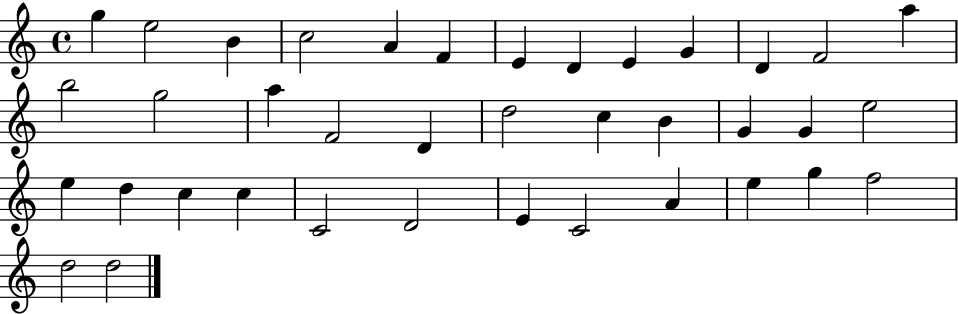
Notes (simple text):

G5/q E5/h B4/q C5/h A4/q F4/q E4/q D4/q E4/q G4/q D4/q F4/h A5/q B5/h G5/h A5/q F4/h D4/q D5/h C5/q B4/q G4/q G4/q E5/h E5/q D5/q C5/q C5/q C4/h D4/h E4/q C4/h A4/q E5/q G5/q F5/h D5/h D5/h